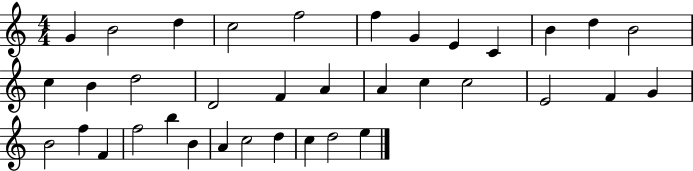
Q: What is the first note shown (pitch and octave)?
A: G4